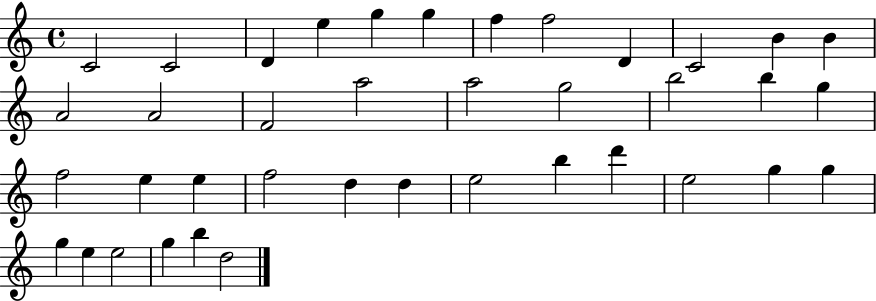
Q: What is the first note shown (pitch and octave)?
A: C4